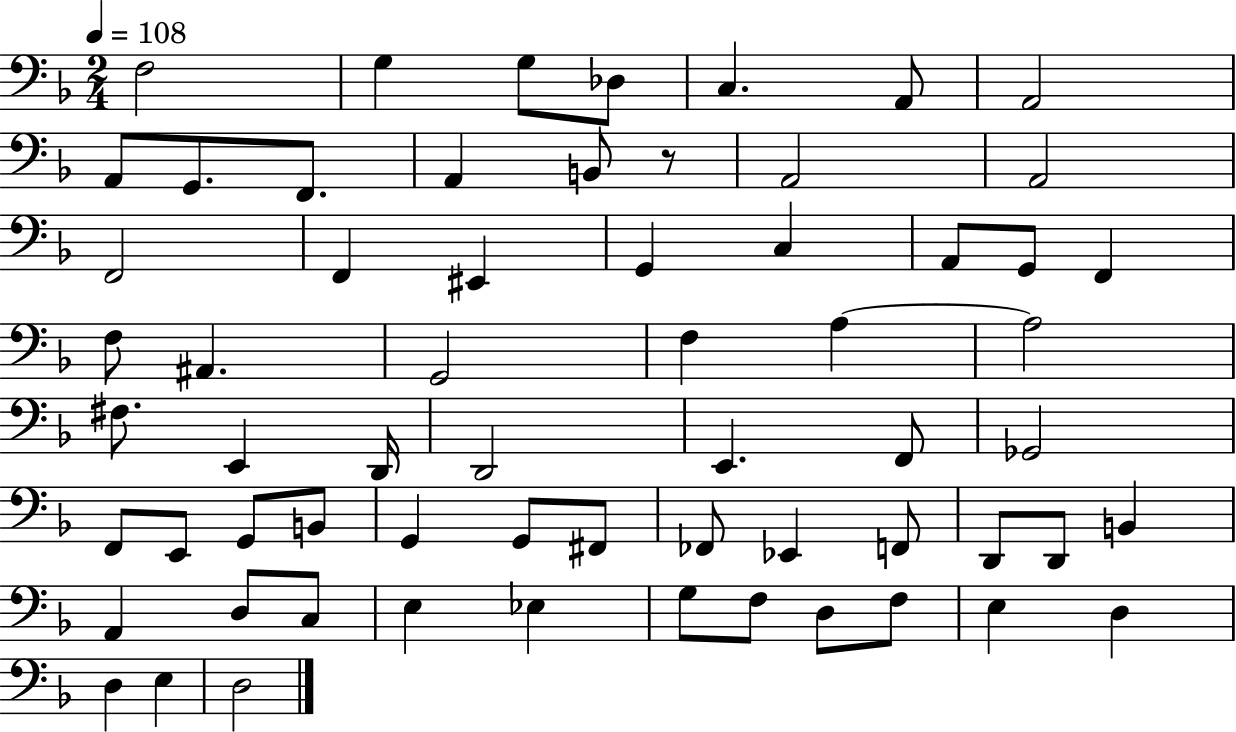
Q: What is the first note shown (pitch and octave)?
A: F3